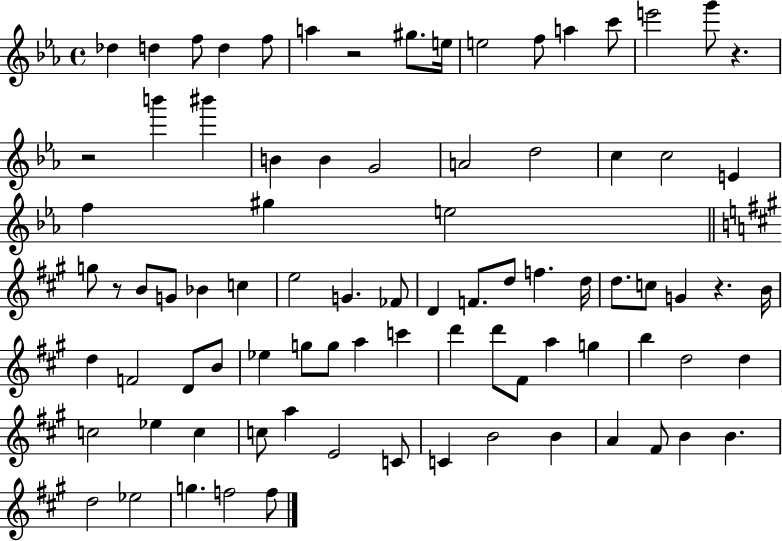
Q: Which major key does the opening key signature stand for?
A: Eb major